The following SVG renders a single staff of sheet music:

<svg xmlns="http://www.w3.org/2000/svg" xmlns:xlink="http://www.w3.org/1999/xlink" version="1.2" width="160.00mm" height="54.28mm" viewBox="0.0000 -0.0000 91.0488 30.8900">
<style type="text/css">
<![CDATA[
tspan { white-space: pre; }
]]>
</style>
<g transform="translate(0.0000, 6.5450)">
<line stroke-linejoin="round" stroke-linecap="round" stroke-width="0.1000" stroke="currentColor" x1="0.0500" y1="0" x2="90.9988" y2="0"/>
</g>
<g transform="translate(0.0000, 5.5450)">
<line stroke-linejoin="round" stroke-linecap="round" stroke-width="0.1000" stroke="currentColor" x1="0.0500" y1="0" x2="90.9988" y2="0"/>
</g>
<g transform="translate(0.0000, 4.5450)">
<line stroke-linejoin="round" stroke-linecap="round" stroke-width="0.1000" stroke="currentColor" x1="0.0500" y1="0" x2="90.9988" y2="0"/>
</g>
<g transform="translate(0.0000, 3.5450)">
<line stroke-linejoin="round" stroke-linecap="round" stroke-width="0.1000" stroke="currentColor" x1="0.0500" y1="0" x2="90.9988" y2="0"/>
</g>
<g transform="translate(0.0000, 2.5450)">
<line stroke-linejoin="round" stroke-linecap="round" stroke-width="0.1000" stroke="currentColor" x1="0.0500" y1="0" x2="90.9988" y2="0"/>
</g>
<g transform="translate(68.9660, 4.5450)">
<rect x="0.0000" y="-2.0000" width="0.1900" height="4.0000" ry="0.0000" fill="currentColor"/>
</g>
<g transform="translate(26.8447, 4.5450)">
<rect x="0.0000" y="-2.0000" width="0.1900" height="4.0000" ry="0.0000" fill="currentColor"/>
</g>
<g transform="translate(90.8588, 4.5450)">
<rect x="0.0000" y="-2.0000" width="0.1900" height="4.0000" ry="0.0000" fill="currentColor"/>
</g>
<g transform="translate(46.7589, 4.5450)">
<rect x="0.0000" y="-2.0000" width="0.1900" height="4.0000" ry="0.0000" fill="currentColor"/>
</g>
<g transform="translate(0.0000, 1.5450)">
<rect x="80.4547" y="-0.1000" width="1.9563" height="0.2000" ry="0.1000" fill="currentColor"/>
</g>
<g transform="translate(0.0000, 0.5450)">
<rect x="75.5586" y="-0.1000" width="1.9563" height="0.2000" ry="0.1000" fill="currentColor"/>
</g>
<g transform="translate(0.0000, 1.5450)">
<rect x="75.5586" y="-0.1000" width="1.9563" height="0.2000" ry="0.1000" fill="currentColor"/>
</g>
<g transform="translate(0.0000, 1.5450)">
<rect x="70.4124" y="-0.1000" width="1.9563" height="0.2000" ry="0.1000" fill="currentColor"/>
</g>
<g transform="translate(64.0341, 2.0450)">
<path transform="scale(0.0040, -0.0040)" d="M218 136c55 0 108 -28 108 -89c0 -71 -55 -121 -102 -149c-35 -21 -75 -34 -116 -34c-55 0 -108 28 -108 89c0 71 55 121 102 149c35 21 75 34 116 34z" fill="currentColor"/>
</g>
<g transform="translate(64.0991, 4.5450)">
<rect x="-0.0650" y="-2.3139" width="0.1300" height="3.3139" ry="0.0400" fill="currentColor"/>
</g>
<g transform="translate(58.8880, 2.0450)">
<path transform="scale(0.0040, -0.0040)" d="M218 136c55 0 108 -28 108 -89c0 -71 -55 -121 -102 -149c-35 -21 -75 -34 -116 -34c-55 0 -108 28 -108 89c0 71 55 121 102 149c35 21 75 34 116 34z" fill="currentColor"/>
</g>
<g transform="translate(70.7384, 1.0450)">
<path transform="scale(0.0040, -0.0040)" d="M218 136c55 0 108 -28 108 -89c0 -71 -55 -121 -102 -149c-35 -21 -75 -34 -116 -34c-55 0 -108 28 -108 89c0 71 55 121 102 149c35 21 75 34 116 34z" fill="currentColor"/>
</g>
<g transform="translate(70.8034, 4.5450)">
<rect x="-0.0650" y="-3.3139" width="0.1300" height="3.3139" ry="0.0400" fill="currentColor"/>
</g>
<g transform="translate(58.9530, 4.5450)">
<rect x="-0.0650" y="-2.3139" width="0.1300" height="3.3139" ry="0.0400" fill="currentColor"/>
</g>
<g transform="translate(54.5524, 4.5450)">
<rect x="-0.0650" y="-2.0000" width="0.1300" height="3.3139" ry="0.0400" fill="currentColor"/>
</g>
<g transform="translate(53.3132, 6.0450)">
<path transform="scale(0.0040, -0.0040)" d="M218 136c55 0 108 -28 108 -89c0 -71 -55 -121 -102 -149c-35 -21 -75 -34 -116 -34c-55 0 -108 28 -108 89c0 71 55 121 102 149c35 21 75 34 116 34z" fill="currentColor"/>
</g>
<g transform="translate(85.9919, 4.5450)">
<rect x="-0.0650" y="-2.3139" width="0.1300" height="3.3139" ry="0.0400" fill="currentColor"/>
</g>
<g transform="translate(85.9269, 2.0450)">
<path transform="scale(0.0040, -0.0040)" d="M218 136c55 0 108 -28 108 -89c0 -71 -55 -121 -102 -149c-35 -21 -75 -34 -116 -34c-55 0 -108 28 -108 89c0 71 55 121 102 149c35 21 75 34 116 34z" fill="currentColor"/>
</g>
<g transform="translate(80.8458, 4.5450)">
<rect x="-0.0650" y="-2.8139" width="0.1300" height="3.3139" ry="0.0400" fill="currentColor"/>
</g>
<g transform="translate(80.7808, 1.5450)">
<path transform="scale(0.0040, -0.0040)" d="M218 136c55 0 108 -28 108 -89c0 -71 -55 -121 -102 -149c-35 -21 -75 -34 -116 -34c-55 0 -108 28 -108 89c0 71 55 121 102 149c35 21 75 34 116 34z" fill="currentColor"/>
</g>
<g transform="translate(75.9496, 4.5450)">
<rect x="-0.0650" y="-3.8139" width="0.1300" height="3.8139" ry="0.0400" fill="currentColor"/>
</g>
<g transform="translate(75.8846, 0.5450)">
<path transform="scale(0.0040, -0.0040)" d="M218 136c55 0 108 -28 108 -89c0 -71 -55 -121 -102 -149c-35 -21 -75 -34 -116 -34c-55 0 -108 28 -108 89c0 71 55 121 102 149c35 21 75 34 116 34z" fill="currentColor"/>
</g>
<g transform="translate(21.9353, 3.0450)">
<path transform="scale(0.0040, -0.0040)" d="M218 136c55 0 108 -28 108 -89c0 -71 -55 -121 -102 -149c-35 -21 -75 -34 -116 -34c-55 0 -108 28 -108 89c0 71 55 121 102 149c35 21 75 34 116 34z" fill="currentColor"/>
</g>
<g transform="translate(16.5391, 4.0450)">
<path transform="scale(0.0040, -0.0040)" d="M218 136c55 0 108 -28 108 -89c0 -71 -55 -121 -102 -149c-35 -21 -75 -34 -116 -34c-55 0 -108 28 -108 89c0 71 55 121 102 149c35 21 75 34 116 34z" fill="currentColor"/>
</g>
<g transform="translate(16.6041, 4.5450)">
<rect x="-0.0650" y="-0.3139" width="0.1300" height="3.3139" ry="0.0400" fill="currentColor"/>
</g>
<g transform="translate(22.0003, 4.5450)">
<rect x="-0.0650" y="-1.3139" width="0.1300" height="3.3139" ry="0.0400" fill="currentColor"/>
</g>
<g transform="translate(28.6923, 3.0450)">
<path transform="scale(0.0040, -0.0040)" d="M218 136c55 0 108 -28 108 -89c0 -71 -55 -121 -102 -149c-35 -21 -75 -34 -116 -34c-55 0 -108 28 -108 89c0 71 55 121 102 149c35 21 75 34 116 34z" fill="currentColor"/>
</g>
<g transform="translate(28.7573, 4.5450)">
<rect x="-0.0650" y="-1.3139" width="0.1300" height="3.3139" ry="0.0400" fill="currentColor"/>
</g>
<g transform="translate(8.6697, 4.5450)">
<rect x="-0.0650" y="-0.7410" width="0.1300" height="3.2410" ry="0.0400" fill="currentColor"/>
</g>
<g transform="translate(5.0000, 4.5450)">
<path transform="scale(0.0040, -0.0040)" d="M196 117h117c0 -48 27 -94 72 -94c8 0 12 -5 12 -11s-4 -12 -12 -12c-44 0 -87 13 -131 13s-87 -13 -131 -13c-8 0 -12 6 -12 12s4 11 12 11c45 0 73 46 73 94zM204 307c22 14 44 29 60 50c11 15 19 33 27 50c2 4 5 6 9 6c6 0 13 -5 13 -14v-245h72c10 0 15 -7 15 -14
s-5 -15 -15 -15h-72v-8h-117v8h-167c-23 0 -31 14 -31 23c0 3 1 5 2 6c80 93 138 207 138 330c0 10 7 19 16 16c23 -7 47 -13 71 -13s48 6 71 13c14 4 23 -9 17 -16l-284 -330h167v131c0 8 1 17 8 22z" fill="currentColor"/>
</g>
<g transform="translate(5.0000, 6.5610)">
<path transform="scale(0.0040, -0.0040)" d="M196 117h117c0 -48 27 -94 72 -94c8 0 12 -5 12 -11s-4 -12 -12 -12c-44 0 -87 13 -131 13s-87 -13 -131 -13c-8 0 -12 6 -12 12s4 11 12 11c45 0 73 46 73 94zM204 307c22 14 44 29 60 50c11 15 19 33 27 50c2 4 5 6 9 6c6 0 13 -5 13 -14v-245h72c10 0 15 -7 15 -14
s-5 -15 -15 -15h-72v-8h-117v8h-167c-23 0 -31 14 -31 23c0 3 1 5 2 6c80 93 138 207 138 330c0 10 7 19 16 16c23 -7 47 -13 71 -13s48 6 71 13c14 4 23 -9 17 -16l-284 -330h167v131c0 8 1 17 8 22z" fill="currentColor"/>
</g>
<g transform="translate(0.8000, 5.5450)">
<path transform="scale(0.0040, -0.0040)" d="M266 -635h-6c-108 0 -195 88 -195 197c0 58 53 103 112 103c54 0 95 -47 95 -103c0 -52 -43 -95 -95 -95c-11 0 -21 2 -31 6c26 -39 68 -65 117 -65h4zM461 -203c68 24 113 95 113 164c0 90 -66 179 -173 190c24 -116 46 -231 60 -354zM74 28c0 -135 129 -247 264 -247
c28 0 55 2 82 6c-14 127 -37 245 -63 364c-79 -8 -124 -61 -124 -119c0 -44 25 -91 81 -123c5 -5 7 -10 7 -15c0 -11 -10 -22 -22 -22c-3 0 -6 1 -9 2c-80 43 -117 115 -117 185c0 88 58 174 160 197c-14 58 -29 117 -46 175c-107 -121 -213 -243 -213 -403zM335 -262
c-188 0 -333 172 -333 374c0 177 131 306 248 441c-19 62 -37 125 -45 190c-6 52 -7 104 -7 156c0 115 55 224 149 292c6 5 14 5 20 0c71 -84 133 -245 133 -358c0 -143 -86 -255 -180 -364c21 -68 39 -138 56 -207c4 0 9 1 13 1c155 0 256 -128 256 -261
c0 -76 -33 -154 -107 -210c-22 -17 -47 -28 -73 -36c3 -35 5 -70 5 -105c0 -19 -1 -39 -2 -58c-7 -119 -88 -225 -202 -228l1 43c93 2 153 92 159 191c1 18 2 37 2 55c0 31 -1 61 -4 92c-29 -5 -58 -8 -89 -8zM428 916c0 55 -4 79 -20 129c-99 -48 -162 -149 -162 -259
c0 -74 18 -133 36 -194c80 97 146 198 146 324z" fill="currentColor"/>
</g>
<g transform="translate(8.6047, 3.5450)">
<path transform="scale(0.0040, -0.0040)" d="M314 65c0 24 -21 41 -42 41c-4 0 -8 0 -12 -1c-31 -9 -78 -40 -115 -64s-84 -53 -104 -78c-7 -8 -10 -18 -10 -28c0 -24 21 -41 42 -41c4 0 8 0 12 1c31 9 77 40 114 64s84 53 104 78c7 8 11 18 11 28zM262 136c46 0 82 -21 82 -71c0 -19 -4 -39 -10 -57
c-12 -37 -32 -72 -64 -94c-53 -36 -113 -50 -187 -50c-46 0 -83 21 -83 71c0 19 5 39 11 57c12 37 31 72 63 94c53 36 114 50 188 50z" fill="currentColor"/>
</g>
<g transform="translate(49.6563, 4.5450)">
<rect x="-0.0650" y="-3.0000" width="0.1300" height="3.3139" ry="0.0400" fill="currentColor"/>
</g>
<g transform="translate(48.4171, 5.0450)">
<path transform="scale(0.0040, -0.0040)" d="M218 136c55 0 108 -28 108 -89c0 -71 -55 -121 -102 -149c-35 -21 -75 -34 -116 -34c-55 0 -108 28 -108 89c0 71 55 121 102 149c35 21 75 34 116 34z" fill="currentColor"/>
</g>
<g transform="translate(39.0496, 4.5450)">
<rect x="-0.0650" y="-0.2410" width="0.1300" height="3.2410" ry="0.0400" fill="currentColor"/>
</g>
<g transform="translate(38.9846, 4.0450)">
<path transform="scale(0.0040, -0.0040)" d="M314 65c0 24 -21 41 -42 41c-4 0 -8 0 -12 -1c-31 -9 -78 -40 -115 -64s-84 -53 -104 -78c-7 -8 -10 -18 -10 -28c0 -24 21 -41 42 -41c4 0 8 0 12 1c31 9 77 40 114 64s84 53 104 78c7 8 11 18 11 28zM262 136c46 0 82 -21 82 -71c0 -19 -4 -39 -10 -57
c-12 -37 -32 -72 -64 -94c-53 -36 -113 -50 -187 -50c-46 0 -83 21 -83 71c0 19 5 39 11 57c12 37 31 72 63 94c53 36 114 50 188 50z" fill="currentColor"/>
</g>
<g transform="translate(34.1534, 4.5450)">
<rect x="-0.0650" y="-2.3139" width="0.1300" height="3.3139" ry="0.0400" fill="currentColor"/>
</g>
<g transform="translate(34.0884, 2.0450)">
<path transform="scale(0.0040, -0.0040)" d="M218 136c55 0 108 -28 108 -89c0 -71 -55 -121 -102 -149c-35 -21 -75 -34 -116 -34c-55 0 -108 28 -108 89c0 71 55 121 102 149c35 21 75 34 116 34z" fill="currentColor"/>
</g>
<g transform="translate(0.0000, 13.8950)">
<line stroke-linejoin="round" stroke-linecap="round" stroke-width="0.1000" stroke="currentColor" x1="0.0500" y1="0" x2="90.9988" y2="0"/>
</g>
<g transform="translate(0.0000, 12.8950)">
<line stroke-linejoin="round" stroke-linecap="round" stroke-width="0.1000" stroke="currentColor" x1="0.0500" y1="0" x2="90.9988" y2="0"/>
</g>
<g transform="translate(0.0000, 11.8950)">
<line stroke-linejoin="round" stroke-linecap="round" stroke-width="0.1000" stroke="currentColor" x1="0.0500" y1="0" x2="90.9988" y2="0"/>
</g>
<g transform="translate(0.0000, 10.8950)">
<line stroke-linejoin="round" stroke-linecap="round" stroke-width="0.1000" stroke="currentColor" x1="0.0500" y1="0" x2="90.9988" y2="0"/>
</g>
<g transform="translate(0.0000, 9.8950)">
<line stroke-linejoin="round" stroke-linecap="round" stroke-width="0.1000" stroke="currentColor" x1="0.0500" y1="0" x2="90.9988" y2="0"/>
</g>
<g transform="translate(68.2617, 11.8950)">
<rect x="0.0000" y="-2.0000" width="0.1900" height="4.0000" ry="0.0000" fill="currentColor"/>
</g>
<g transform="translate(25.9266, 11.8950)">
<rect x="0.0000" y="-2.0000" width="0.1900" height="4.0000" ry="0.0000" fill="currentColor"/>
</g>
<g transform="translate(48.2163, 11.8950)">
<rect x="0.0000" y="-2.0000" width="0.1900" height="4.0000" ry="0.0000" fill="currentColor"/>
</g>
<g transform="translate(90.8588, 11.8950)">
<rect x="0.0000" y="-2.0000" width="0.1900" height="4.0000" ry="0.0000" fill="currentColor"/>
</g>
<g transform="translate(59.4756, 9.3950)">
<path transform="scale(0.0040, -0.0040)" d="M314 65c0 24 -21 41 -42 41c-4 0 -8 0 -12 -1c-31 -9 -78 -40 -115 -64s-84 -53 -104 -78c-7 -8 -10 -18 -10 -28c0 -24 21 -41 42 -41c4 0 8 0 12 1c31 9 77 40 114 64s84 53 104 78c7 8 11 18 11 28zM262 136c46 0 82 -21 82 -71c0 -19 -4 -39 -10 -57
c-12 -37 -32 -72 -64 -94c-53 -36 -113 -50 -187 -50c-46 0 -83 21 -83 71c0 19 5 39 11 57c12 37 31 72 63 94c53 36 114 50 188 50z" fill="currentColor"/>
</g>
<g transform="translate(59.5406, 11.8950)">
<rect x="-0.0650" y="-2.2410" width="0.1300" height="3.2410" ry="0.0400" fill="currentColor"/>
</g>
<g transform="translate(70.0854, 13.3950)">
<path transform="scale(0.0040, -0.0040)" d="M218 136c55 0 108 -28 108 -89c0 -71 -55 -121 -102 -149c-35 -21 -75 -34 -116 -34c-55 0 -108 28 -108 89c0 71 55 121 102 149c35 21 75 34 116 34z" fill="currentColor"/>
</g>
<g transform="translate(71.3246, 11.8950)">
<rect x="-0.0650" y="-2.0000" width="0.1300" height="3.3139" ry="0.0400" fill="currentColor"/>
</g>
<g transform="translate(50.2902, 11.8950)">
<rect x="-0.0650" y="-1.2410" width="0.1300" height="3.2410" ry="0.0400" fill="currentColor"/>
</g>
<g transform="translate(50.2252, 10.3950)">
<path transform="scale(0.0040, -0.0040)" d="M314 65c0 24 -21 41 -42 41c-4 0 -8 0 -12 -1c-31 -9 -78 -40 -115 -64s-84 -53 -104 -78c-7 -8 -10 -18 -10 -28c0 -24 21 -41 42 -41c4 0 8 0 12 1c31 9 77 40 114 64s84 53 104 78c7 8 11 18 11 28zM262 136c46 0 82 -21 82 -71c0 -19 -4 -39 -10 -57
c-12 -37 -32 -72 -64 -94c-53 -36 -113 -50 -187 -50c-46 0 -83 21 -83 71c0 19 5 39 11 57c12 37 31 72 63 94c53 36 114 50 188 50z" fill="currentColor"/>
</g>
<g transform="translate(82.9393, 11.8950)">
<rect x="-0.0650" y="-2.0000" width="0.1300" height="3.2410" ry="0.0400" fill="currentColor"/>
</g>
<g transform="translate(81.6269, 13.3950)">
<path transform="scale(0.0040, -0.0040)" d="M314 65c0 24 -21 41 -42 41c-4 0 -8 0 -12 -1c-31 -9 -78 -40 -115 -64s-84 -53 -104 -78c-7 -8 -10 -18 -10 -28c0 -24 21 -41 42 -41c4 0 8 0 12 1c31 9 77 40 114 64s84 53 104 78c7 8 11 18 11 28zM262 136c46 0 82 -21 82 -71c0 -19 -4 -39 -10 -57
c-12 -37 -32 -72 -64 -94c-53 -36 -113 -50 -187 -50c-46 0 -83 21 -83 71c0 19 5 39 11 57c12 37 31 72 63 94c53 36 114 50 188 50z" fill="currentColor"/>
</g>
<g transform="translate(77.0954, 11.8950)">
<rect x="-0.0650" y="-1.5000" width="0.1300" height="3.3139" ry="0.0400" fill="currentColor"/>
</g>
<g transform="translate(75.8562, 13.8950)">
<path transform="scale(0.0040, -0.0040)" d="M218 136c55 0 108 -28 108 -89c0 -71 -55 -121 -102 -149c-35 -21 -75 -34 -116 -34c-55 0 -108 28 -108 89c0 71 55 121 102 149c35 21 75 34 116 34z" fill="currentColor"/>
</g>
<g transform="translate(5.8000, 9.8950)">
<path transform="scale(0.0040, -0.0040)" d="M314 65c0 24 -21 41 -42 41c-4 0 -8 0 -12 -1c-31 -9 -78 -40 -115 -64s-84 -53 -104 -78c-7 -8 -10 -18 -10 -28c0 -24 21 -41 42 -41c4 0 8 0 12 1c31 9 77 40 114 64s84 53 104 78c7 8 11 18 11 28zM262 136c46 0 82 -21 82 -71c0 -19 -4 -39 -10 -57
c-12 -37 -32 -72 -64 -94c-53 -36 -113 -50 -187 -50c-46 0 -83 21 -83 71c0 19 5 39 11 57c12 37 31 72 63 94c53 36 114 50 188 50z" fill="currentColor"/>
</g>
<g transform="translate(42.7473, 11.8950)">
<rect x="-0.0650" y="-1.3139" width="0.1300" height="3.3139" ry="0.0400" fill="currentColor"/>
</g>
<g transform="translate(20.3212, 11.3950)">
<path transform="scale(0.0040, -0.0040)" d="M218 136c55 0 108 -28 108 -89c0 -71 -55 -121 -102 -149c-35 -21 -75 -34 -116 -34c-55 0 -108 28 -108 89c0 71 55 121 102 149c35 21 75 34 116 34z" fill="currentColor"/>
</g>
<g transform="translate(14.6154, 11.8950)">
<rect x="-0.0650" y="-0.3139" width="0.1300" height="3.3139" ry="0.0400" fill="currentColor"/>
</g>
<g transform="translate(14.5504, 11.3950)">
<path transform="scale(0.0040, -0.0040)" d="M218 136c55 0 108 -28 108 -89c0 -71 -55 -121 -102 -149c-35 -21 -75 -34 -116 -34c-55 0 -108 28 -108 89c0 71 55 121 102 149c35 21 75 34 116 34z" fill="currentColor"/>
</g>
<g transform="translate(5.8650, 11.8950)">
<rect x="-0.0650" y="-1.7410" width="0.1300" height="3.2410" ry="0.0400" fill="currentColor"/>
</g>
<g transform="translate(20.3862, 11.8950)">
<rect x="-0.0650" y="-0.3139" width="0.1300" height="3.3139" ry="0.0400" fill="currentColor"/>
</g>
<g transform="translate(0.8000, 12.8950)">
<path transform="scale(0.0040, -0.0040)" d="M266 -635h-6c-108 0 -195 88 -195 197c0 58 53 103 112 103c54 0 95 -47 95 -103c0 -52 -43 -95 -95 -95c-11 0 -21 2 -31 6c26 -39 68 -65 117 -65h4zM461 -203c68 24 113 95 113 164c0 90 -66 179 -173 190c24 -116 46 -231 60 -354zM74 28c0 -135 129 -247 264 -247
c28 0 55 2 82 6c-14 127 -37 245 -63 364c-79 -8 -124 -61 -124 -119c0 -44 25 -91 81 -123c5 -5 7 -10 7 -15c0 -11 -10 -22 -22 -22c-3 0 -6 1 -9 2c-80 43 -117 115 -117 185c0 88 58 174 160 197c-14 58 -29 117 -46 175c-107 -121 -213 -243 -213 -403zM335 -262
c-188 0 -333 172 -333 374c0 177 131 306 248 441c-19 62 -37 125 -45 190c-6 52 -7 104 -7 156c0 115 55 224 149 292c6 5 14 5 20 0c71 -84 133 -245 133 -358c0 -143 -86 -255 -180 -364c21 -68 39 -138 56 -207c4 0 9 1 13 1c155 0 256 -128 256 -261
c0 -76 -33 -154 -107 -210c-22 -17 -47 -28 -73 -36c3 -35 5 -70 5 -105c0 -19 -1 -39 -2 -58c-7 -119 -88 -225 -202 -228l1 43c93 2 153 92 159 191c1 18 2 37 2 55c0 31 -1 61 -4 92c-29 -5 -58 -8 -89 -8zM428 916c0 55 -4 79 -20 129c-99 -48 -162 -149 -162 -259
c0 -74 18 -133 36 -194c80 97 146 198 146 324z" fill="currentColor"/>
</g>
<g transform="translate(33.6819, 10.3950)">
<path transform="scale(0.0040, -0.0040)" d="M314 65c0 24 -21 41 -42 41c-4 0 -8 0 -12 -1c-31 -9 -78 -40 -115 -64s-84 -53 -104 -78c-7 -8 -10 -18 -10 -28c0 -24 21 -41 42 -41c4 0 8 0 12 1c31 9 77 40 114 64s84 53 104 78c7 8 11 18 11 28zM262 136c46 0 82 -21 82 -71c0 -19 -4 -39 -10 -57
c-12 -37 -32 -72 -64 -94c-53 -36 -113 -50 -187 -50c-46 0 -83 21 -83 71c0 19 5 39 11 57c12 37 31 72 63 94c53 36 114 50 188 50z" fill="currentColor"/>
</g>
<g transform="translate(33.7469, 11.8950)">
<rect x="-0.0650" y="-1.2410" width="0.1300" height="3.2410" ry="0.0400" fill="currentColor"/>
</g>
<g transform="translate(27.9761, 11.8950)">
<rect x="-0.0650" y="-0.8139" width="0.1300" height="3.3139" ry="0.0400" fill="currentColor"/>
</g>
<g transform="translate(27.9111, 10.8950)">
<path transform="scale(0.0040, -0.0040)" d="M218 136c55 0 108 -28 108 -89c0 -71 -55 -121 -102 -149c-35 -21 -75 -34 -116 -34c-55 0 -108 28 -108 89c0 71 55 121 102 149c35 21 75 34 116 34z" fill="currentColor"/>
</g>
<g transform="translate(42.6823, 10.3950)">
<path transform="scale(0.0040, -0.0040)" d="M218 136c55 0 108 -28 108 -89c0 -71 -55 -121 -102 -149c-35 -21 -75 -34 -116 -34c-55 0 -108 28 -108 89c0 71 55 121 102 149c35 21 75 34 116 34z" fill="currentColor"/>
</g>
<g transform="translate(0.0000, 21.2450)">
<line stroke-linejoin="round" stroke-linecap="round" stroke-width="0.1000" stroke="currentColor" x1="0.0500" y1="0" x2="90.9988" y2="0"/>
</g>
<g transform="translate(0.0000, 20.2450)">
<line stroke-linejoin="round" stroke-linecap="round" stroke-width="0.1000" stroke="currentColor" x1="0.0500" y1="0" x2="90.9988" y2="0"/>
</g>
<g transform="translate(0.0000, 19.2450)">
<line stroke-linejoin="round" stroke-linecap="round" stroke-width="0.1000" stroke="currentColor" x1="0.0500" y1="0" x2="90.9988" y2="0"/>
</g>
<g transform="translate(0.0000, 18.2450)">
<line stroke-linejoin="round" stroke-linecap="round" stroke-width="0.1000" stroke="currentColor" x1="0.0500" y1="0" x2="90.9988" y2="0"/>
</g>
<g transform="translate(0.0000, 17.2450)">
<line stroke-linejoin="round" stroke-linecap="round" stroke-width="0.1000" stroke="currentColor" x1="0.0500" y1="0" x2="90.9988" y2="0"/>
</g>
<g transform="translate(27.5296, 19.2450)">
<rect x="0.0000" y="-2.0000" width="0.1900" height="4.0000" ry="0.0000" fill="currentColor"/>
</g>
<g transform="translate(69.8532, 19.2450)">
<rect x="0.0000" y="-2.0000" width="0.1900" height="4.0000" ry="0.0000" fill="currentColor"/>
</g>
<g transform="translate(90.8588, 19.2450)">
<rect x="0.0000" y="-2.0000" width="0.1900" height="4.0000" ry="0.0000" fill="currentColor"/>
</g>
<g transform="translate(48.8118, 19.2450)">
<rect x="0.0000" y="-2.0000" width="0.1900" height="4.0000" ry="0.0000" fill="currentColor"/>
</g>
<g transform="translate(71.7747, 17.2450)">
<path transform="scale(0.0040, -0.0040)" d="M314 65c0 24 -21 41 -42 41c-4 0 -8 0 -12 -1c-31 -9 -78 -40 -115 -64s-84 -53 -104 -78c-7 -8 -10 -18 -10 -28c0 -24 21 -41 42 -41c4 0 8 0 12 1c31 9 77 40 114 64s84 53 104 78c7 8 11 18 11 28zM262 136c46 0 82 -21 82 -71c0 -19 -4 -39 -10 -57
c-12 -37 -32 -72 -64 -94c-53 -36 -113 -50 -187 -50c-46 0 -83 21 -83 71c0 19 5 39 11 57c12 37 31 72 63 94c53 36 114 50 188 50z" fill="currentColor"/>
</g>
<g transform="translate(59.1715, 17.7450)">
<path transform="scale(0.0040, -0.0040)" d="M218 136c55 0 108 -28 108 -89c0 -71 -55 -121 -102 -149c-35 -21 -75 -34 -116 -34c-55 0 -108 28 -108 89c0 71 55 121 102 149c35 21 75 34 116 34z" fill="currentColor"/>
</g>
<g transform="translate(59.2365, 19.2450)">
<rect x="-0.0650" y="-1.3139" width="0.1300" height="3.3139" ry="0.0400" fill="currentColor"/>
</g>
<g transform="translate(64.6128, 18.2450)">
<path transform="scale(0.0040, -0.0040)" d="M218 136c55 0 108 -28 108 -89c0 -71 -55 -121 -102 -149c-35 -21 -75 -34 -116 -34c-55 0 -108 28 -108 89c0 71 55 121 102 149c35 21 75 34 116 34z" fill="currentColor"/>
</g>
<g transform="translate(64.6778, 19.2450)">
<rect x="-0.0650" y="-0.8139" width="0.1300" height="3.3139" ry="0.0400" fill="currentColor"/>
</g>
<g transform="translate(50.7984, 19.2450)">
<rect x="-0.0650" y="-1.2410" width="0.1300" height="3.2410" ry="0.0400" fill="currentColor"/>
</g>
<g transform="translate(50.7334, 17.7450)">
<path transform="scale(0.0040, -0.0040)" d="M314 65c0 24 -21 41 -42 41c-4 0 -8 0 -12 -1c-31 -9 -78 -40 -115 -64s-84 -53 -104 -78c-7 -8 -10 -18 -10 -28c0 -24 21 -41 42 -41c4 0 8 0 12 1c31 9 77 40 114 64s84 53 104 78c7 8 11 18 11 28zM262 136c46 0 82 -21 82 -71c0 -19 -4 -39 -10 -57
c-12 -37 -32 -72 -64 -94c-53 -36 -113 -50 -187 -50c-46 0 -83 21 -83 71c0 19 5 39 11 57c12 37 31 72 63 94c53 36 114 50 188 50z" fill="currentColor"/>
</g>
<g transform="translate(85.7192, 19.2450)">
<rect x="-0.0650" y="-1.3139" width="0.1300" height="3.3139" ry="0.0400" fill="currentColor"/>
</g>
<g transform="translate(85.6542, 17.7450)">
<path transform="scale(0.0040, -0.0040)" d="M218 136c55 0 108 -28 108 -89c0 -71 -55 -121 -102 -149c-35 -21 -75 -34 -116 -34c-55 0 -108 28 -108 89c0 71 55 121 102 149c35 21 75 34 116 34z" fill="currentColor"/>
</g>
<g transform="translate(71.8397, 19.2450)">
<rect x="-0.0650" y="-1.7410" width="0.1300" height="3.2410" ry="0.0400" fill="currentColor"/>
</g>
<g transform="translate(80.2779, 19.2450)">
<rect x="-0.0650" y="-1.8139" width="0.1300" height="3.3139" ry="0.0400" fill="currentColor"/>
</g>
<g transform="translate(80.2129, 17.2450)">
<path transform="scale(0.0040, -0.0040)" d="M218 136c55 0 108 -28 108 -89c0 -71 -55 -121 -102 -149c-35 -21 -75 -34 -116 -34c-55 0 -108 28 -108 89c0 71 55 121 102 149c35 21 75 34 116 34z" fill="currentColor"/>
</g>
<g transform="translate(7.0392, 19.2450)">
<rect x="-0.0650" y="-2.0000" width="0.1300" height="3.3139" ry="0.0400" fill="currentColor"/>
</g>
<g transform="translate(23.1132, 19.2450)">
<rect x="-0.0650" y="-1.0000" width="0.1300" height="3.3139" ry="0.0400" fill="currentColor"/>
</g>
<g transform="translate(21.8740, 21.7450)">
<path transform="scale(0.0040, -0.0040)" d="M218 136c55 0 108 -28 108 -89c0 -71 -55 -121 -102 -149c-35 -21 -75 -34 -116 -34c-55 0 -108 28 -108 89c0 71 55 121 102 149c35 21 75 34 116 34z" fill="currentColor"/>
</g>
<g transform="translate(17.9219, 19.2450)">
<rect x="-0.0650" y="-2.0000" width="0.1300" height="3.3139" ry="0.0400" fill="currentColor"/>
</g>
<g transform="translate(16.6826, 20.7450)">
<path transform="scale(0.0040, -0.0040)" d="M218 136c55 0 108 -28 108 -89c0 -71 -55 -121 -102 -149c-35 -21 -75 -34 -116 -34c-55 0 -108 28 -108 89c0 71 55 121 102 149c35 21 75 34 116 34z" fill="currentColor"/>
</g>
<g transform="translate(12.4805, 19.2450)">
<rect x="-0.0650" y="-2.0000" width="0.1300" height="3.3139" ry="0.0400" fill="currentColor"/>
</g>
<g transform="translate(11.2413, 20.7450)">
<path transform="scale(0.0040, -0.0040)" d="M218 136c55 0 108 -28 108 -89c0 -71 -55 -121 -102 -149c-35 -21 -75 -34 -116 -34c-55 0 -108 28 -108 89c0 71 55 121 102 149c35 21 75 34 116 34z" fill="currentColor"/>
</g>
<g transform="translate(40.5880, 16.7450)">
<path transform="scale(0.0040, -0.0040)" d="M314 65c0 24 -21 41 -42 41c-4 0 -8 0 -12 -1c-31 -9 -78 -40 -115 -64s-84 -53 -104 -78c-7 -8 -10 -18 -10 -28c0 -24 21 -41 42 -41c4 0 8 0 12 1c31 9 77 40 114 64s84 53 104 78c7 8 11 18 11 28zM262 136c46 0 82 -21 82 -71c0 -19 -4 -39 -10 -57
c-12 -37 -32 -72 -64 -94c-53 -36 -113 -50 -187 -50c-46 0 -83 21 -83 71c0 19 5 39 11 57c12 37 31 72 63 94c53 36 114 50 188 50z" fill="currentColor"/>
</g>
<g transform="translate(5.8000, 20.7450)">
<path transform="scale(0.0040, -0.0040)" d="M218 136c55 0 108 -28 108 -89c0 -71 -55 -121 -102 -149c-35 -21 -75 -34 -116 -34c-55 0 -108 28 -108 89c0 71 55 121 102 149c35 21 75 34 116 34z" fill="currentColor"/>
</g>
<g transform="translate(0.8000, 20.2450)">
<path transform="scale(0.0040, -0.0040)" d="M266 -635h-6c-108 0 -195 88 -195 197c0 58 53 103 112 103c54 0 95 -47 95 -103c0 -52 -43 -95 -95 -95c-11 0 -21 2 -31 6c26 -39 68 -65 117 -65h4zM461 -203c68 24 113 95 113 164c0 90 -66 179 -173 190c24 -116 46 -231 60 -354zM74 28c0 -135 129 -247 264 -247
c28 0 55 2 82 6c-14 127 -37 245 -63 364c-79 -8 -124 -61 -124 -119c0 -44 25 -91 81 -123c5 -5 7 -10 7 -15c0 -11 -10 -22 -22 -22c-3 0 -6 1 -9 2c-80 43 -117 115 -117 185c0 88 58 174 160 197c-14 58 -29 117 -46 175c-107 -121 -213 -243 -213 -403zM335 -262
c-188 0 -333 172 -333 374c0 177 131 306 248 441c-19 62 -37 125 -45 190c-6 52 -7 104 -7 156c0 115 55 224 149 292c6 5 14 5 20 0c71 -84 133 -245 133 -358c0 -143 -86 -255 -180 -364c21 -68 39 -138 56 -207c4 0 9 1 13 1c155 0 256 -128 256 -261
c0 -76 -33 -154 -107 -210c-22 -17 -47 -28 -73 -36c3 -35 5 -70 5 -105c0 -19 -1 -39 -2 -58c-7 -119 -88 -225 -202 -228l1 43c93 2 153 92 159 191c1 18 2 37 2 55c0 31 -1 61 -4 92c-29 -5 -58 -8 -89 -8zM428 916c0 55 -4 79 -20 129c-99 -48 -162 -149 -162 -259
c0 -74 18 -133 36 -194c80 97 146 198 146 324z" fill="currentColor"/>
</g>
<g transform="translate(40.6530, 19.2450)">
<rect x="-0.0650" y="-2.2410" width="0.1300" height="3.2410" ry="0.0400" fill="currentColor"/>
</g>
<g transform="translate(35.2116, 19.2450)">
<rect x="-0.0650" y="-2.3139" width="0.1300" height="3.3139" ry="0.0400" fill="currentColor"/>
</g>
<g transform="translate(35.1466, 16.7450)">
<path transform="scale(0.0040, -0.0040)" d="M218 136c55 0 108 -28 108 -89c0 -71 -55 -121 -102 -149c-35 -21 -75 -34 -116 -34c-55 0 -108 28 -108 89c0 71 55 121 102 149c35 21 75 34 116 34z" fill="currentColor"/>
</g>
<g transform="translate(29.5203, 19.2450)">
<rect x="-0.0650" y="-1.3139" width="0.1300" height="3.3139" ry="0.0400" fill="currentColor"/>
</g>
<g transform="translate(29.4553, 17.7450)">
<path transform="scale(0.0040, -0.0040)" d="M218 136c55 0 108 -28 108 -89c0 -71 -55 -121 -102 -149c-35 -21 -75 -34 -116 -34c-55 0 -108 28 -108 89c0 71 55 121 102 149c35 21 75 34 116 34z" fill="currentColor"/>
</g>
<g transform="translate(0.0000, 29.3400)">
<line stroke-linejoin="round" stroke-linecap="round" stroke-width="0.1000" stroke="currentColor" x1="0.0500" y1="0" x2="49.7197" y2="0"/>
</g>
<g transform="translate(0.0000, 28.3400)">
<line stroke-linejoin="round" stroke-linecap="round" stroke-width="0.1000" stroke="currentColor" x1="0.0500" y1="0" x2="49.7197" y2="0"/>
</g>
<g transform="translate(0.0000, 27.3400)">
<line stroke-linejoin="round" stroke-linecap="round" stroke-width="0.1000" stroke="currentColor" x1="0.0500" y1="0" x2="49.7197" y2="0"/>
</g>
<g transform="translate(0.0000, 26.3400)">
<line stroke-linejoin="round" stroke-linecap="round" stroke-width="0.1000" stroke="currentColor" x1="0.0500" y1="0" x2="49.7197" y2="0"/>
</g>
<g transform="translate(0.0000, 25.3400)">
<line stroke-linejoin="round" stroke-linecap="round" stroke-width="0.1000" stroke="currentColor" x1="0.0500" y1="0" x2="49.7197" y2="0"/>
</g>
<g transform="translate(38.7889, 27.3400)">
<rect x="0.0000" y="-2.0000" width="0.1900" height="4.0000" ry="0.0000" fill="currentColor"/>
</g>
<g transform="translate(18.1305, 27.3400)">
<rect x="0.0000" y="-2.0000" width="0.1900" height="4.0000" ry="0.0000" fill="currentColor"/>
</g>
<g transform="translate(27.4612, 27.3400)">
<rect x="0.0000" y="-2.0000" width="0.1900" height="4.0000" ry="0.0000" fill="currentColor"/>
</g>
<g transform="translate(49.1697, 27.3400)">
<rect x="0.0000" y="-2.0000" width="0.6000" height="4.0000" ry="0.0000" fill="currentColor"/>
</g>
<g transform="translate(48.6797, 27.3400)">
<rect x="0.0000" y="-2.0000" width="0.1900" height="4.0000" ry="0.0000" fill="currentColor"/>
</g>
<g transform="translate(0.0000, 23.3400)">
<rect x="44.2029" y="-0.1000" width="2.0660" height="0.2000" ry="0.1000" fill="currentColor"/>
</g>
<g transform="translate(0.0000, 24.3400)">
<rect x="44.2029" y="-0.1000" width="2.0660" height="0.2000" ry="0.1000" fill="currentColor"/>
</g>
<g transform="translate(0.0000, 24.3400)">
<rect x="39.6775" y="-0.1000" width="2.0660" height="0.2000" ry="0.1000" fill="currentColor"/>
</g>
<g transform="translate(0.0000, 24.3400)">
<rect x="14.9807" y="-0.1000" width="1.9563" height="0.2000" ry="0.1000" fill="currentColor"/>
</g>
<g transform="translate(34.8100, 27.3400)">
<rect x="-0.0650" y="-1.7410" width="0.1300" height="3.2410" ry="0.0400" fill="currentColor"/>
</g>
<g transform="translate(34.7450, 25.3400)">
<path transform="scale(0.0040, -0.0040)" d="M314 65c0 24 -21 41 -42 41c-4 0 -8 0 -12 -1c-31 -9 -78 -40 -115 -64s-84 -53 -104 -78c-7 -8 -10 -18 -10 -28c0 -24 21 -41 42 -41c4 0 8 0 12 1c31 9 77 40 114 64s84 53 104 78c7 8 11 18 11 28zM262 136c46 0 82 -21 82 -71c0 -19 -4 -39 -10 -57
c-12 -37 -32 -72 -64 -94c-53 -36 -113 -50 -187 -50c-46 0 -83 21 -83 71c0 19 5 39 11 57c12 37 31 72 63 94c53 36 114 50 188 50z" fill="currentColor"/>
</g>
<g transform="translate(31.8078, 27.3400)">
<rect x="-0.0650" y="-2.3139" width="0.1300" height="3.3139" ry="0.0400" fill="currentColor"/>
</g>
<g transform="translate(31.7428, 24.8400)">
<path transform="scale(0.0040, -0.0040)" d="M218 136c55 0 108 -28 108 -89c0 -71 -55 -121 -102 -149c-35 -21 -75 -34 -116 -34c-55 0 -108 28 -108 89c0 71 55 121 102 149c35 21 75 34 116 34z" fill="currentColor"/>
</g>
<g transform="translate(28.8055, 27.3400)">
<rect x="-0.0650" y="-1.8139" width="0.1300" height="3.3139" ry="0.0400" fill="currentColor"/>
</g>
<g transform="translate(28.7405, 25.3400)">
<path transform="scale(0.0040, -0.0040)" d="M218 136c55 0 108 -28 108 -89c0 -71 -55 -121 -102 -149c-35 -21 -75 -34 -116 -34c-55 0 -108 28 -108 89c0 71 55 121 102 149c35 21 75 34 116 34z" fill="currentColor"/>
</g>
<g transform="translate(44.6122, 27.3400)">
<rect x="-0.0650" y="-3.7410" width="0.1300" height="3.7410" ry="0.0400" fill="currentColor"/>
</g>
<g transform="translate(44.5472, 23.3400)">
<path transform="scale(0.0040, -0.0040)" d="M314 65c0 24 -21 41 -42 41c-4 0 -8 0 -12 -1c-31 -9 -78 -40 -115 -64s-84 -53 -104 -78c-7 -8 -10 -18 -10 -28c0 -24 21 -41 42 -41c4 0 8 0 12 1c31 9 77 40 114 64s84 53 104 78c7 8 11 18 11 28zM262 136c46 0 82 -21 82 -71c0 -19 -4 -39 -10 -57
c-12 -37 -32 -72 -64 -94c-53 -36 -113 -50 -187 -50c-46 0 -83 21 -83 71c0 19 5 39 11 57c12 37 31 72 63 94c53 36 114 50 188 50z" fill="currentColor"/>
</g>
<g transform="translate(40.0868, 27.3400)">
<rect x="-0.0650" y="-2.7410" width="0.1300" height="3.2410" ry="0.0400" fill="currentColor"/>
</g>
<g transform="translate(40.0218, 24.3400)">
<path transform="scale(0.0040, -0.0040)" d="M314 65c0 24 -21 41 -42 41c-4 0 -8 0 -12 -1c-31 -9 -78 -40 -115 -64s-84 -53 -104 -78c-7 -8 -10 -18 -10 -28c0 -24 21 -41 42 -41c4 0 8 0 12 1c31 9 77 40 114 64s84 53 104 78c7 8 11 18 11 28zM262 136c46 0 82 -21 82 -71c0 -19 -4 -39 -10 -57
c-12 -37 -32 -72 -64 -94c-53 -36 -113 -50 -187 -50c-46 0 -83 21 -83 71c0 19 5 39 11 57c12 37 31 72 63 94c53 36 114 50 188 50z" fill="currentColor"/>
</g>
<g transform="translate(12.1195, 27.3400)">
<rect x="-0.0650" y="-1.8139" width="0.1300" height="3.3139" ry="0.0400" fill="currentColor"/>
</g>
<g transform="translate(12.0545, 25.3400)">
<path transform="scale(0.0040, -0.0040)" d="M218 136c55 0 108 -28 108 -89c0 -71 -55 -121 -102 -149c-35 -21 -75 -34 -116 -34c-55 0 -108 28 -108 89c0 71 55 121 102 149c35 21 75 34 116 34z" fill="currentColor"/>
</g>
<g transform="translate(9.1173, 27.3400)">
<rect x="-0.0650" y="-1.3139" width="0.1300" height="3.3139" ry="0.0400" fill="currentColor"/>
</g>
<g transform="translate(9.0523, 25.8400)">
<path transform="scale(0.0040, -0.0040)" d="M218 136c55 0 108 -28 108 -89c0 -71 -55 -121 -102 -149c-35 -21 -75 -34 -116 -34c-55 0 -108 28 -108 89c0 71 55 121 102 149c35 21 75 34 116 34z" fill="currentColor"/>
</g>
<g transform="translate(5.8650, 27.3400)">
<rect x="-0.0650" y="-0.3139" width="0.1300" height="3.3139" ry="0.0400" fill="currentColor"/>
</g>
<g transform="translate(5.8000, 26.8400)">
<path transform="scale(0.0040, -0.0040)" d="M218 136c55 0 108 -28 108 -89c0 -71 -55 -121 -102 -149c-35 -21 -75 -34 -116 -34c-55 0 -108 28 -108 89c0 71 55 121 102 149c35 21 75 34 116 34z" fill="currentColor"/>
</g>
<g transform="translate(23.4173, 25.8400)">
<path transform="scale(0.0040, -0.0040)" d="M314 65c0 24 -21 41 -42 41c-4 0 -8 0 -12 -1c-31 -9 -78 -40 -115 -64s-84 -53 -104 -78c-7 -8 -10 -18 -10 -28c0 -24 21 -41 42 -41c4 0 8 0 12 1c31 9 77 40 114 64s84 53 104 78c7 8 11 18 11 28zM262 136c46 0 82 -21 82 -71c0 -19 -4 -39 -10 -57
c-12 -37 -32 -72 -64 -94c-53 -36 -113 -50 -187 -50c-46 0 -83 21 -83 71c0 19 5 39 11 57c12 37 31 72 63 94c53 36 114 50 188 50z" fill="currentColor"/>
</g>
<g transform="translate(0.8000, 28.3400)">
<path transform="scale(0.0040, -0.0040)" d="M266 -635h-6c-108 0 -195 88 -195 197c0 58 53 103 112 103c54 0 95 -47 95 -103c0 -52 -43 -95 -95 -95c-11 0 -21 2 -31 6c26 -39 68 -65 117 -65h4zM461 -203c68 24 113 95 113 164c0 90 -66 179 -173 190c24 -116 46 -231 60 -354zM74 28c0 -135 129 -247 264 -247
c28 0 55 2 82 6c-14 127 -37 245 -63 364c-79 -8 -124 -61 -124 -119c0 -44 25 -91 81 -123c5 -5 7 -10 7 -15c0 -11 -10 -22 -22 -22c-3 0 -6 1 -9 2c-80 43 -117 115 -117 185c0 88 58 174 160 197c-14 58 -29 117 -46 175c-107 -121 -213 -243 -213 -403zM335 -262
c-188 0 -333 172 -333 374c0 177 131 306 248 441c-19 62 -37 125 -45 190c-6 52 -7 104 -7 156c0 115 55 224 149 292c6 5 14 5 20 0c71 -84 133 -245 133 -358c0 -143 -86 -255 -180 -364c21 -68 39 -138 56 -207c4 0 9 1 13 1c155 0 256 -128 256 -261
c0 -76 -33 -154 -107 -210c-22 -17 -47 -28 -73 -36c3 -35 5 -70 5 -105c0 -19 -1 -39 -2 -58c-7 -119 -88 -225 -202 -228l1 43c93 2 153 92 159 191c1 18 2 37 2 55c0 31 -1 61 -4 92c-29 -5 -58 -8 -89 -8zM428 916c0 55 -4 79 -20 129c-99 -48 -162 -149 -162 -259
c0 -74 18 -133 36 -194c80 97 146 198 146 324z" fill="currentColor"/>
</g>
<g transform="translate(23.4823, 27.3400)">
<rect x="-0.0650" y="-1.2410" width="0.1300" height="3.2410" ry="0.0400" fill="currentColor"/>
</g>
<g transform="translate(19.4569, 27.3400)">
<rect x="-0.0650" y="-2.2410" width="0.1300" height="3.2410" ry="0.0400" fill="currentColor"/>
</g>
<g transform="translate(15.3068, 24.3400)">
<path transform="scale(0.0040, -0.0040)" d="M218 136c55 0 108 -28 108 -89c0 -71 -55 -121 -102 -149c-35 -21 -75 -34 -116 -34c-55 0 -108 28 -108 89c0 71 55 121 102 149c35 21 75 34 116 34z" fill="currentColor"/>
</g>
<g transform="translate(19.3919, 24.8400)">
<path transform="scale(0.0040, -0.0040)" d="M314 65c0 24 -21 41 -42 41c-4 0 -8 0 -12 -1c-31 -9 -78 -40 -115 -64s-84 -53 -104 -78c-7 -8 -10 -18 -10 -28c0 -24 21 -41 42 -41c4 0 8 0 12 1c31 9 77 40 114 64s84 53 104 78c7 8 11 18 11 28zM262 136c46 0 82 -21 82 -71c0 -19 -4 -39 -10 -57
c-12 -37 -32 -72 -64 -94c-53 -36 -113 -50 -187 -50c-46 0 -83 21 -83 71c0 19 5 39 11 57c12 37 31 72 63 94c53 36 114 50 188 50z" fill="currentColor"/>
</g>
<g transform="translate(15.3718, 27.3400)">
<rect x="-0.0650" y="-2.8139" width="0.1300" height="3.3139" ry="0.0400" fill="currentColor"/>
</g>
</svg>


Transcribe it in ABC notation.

X:1
T:
M:4/4
L:1/8
K:C
d4 c2 e2 | e2 g2 c4 | A2 F2 g2 g2 | b2 c'2 a2 g2 |
f4 c2 c2 | d2 e4 e2 | e4 g4 | F2 E2 F4 |
F2 F2 F2 D2 | e2 g2 g4 | e4 e2 d2 | f4 f2 e2 |
c2 e2 f2 a2 | g4 e4 | f2 g2 f4 | a4 c'4 |]